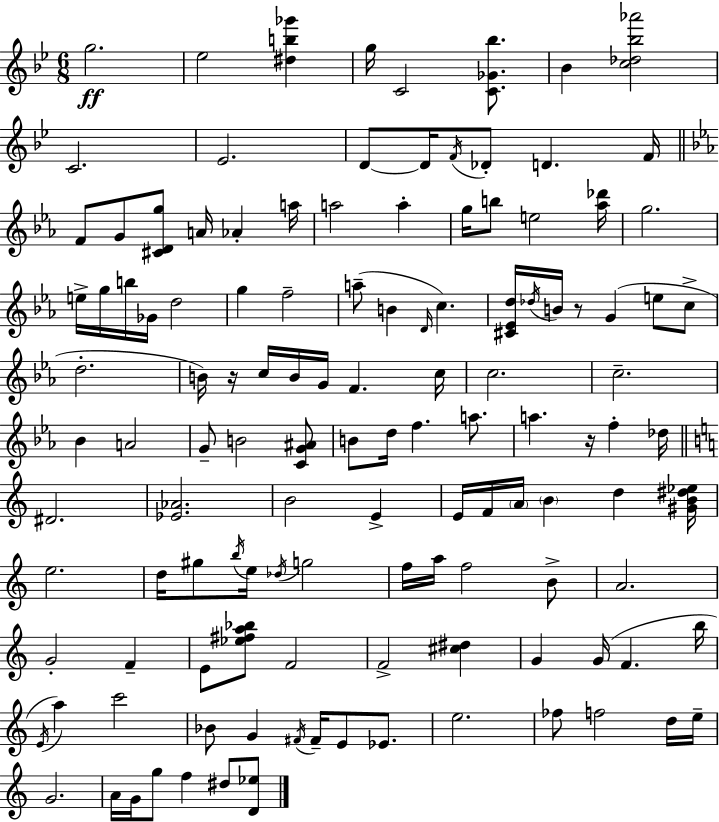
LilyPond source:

{
  \clef treble
  \numericTimeSignature
  \time 6/8
  \key g \minor
  g''2.\ff | ees''2 <dis'' b'' ges'''>4 | g''16 c'2 <c' ges' bes''>8. | bes'4 <c'' des'' bes'' aes'''>2 | \break c'2. | ees'2. | d'8~ d'16 \acciaccatura { f'16 } des'8-. d'4. f'16 | \bar "||" \break \key ees \major f'8 g'8 <cis' d' g''>8 a'16 aes'4-. a''16 | a''2 a''4-. | g''16 b''8 e''2 <aes'' des'''>16 | g''2. | \break e''16-> g''16 b''16 ges'16 d''2 | g''4 f''2-- | a''8--( b'4 \grace { d'16 } c''4.) | <cis' ees' d''>16 \acciaccatura { des''16 } b'16 r8 g'4( e''8 c''8-> | \break d''2.-. | b'16) r16 c''16 b'16 g'16 f'4. c''16 | c''2. | c''2.-- | \break bes'4 a'2 | g'8-- b'2 <c' g' ais'>8 | b'8 d''16 f''4. a''8. | a''4. r16 f''4-. des''16 | \break \bar "||" \break \key c \major dis'2. | <ees' aes'>2. | b'2 e'4-> | e'16 f'16 \parenthesize a'16 \parenthesize b'4 d''4 <gis' b' dis'' ees''>16 | \break e''2. | d''16 gis''8 \acciaccatura { b''16 } e''16 \acciaccatura { des''16 } g''2 | f''16 a''16 f''2 b'8-> | a'2. | \break g'2-. f'4-- | e'8 <ees'' fis'' a'' bes''>8 f'2 | f'2-> <cis'' dis''>4 | g'4 g'16( f'4. b''16 | \break \acciaccatura { e'16 } a''4) c'''2 | bes'8 g'4 \acciaccatura { fis'16 } fis'16-- e'8 ees'8. | e''2. | fes''8 f''2 d''16 e''16-- | \break g'2. | a'16 g'16 g''8 f''4 dis''8 <d' ees''>8 | \bar "|."
}